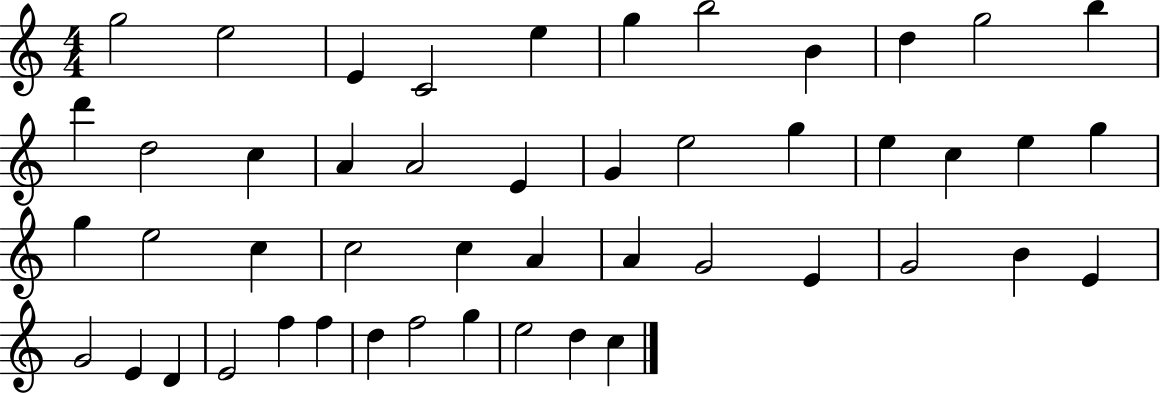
G5/h E5/h E4/q C4/h E5/q G5/q B5/h B4/q D5/q G5/h B5/q D6/q D5/h C5/q A4/q A4/h E4/q G4/q E5/h G5/q E5/q C5/q E5/q G5/q G5/q E5/h C5/q C5/h C5/q A4/q A4/q G4/h E4/q G4/h B4/q E4/q G4/h E4/q D4/q E4/h F5/q F5/q D5/q F5/h G5/q E5/h D5/q C5/q